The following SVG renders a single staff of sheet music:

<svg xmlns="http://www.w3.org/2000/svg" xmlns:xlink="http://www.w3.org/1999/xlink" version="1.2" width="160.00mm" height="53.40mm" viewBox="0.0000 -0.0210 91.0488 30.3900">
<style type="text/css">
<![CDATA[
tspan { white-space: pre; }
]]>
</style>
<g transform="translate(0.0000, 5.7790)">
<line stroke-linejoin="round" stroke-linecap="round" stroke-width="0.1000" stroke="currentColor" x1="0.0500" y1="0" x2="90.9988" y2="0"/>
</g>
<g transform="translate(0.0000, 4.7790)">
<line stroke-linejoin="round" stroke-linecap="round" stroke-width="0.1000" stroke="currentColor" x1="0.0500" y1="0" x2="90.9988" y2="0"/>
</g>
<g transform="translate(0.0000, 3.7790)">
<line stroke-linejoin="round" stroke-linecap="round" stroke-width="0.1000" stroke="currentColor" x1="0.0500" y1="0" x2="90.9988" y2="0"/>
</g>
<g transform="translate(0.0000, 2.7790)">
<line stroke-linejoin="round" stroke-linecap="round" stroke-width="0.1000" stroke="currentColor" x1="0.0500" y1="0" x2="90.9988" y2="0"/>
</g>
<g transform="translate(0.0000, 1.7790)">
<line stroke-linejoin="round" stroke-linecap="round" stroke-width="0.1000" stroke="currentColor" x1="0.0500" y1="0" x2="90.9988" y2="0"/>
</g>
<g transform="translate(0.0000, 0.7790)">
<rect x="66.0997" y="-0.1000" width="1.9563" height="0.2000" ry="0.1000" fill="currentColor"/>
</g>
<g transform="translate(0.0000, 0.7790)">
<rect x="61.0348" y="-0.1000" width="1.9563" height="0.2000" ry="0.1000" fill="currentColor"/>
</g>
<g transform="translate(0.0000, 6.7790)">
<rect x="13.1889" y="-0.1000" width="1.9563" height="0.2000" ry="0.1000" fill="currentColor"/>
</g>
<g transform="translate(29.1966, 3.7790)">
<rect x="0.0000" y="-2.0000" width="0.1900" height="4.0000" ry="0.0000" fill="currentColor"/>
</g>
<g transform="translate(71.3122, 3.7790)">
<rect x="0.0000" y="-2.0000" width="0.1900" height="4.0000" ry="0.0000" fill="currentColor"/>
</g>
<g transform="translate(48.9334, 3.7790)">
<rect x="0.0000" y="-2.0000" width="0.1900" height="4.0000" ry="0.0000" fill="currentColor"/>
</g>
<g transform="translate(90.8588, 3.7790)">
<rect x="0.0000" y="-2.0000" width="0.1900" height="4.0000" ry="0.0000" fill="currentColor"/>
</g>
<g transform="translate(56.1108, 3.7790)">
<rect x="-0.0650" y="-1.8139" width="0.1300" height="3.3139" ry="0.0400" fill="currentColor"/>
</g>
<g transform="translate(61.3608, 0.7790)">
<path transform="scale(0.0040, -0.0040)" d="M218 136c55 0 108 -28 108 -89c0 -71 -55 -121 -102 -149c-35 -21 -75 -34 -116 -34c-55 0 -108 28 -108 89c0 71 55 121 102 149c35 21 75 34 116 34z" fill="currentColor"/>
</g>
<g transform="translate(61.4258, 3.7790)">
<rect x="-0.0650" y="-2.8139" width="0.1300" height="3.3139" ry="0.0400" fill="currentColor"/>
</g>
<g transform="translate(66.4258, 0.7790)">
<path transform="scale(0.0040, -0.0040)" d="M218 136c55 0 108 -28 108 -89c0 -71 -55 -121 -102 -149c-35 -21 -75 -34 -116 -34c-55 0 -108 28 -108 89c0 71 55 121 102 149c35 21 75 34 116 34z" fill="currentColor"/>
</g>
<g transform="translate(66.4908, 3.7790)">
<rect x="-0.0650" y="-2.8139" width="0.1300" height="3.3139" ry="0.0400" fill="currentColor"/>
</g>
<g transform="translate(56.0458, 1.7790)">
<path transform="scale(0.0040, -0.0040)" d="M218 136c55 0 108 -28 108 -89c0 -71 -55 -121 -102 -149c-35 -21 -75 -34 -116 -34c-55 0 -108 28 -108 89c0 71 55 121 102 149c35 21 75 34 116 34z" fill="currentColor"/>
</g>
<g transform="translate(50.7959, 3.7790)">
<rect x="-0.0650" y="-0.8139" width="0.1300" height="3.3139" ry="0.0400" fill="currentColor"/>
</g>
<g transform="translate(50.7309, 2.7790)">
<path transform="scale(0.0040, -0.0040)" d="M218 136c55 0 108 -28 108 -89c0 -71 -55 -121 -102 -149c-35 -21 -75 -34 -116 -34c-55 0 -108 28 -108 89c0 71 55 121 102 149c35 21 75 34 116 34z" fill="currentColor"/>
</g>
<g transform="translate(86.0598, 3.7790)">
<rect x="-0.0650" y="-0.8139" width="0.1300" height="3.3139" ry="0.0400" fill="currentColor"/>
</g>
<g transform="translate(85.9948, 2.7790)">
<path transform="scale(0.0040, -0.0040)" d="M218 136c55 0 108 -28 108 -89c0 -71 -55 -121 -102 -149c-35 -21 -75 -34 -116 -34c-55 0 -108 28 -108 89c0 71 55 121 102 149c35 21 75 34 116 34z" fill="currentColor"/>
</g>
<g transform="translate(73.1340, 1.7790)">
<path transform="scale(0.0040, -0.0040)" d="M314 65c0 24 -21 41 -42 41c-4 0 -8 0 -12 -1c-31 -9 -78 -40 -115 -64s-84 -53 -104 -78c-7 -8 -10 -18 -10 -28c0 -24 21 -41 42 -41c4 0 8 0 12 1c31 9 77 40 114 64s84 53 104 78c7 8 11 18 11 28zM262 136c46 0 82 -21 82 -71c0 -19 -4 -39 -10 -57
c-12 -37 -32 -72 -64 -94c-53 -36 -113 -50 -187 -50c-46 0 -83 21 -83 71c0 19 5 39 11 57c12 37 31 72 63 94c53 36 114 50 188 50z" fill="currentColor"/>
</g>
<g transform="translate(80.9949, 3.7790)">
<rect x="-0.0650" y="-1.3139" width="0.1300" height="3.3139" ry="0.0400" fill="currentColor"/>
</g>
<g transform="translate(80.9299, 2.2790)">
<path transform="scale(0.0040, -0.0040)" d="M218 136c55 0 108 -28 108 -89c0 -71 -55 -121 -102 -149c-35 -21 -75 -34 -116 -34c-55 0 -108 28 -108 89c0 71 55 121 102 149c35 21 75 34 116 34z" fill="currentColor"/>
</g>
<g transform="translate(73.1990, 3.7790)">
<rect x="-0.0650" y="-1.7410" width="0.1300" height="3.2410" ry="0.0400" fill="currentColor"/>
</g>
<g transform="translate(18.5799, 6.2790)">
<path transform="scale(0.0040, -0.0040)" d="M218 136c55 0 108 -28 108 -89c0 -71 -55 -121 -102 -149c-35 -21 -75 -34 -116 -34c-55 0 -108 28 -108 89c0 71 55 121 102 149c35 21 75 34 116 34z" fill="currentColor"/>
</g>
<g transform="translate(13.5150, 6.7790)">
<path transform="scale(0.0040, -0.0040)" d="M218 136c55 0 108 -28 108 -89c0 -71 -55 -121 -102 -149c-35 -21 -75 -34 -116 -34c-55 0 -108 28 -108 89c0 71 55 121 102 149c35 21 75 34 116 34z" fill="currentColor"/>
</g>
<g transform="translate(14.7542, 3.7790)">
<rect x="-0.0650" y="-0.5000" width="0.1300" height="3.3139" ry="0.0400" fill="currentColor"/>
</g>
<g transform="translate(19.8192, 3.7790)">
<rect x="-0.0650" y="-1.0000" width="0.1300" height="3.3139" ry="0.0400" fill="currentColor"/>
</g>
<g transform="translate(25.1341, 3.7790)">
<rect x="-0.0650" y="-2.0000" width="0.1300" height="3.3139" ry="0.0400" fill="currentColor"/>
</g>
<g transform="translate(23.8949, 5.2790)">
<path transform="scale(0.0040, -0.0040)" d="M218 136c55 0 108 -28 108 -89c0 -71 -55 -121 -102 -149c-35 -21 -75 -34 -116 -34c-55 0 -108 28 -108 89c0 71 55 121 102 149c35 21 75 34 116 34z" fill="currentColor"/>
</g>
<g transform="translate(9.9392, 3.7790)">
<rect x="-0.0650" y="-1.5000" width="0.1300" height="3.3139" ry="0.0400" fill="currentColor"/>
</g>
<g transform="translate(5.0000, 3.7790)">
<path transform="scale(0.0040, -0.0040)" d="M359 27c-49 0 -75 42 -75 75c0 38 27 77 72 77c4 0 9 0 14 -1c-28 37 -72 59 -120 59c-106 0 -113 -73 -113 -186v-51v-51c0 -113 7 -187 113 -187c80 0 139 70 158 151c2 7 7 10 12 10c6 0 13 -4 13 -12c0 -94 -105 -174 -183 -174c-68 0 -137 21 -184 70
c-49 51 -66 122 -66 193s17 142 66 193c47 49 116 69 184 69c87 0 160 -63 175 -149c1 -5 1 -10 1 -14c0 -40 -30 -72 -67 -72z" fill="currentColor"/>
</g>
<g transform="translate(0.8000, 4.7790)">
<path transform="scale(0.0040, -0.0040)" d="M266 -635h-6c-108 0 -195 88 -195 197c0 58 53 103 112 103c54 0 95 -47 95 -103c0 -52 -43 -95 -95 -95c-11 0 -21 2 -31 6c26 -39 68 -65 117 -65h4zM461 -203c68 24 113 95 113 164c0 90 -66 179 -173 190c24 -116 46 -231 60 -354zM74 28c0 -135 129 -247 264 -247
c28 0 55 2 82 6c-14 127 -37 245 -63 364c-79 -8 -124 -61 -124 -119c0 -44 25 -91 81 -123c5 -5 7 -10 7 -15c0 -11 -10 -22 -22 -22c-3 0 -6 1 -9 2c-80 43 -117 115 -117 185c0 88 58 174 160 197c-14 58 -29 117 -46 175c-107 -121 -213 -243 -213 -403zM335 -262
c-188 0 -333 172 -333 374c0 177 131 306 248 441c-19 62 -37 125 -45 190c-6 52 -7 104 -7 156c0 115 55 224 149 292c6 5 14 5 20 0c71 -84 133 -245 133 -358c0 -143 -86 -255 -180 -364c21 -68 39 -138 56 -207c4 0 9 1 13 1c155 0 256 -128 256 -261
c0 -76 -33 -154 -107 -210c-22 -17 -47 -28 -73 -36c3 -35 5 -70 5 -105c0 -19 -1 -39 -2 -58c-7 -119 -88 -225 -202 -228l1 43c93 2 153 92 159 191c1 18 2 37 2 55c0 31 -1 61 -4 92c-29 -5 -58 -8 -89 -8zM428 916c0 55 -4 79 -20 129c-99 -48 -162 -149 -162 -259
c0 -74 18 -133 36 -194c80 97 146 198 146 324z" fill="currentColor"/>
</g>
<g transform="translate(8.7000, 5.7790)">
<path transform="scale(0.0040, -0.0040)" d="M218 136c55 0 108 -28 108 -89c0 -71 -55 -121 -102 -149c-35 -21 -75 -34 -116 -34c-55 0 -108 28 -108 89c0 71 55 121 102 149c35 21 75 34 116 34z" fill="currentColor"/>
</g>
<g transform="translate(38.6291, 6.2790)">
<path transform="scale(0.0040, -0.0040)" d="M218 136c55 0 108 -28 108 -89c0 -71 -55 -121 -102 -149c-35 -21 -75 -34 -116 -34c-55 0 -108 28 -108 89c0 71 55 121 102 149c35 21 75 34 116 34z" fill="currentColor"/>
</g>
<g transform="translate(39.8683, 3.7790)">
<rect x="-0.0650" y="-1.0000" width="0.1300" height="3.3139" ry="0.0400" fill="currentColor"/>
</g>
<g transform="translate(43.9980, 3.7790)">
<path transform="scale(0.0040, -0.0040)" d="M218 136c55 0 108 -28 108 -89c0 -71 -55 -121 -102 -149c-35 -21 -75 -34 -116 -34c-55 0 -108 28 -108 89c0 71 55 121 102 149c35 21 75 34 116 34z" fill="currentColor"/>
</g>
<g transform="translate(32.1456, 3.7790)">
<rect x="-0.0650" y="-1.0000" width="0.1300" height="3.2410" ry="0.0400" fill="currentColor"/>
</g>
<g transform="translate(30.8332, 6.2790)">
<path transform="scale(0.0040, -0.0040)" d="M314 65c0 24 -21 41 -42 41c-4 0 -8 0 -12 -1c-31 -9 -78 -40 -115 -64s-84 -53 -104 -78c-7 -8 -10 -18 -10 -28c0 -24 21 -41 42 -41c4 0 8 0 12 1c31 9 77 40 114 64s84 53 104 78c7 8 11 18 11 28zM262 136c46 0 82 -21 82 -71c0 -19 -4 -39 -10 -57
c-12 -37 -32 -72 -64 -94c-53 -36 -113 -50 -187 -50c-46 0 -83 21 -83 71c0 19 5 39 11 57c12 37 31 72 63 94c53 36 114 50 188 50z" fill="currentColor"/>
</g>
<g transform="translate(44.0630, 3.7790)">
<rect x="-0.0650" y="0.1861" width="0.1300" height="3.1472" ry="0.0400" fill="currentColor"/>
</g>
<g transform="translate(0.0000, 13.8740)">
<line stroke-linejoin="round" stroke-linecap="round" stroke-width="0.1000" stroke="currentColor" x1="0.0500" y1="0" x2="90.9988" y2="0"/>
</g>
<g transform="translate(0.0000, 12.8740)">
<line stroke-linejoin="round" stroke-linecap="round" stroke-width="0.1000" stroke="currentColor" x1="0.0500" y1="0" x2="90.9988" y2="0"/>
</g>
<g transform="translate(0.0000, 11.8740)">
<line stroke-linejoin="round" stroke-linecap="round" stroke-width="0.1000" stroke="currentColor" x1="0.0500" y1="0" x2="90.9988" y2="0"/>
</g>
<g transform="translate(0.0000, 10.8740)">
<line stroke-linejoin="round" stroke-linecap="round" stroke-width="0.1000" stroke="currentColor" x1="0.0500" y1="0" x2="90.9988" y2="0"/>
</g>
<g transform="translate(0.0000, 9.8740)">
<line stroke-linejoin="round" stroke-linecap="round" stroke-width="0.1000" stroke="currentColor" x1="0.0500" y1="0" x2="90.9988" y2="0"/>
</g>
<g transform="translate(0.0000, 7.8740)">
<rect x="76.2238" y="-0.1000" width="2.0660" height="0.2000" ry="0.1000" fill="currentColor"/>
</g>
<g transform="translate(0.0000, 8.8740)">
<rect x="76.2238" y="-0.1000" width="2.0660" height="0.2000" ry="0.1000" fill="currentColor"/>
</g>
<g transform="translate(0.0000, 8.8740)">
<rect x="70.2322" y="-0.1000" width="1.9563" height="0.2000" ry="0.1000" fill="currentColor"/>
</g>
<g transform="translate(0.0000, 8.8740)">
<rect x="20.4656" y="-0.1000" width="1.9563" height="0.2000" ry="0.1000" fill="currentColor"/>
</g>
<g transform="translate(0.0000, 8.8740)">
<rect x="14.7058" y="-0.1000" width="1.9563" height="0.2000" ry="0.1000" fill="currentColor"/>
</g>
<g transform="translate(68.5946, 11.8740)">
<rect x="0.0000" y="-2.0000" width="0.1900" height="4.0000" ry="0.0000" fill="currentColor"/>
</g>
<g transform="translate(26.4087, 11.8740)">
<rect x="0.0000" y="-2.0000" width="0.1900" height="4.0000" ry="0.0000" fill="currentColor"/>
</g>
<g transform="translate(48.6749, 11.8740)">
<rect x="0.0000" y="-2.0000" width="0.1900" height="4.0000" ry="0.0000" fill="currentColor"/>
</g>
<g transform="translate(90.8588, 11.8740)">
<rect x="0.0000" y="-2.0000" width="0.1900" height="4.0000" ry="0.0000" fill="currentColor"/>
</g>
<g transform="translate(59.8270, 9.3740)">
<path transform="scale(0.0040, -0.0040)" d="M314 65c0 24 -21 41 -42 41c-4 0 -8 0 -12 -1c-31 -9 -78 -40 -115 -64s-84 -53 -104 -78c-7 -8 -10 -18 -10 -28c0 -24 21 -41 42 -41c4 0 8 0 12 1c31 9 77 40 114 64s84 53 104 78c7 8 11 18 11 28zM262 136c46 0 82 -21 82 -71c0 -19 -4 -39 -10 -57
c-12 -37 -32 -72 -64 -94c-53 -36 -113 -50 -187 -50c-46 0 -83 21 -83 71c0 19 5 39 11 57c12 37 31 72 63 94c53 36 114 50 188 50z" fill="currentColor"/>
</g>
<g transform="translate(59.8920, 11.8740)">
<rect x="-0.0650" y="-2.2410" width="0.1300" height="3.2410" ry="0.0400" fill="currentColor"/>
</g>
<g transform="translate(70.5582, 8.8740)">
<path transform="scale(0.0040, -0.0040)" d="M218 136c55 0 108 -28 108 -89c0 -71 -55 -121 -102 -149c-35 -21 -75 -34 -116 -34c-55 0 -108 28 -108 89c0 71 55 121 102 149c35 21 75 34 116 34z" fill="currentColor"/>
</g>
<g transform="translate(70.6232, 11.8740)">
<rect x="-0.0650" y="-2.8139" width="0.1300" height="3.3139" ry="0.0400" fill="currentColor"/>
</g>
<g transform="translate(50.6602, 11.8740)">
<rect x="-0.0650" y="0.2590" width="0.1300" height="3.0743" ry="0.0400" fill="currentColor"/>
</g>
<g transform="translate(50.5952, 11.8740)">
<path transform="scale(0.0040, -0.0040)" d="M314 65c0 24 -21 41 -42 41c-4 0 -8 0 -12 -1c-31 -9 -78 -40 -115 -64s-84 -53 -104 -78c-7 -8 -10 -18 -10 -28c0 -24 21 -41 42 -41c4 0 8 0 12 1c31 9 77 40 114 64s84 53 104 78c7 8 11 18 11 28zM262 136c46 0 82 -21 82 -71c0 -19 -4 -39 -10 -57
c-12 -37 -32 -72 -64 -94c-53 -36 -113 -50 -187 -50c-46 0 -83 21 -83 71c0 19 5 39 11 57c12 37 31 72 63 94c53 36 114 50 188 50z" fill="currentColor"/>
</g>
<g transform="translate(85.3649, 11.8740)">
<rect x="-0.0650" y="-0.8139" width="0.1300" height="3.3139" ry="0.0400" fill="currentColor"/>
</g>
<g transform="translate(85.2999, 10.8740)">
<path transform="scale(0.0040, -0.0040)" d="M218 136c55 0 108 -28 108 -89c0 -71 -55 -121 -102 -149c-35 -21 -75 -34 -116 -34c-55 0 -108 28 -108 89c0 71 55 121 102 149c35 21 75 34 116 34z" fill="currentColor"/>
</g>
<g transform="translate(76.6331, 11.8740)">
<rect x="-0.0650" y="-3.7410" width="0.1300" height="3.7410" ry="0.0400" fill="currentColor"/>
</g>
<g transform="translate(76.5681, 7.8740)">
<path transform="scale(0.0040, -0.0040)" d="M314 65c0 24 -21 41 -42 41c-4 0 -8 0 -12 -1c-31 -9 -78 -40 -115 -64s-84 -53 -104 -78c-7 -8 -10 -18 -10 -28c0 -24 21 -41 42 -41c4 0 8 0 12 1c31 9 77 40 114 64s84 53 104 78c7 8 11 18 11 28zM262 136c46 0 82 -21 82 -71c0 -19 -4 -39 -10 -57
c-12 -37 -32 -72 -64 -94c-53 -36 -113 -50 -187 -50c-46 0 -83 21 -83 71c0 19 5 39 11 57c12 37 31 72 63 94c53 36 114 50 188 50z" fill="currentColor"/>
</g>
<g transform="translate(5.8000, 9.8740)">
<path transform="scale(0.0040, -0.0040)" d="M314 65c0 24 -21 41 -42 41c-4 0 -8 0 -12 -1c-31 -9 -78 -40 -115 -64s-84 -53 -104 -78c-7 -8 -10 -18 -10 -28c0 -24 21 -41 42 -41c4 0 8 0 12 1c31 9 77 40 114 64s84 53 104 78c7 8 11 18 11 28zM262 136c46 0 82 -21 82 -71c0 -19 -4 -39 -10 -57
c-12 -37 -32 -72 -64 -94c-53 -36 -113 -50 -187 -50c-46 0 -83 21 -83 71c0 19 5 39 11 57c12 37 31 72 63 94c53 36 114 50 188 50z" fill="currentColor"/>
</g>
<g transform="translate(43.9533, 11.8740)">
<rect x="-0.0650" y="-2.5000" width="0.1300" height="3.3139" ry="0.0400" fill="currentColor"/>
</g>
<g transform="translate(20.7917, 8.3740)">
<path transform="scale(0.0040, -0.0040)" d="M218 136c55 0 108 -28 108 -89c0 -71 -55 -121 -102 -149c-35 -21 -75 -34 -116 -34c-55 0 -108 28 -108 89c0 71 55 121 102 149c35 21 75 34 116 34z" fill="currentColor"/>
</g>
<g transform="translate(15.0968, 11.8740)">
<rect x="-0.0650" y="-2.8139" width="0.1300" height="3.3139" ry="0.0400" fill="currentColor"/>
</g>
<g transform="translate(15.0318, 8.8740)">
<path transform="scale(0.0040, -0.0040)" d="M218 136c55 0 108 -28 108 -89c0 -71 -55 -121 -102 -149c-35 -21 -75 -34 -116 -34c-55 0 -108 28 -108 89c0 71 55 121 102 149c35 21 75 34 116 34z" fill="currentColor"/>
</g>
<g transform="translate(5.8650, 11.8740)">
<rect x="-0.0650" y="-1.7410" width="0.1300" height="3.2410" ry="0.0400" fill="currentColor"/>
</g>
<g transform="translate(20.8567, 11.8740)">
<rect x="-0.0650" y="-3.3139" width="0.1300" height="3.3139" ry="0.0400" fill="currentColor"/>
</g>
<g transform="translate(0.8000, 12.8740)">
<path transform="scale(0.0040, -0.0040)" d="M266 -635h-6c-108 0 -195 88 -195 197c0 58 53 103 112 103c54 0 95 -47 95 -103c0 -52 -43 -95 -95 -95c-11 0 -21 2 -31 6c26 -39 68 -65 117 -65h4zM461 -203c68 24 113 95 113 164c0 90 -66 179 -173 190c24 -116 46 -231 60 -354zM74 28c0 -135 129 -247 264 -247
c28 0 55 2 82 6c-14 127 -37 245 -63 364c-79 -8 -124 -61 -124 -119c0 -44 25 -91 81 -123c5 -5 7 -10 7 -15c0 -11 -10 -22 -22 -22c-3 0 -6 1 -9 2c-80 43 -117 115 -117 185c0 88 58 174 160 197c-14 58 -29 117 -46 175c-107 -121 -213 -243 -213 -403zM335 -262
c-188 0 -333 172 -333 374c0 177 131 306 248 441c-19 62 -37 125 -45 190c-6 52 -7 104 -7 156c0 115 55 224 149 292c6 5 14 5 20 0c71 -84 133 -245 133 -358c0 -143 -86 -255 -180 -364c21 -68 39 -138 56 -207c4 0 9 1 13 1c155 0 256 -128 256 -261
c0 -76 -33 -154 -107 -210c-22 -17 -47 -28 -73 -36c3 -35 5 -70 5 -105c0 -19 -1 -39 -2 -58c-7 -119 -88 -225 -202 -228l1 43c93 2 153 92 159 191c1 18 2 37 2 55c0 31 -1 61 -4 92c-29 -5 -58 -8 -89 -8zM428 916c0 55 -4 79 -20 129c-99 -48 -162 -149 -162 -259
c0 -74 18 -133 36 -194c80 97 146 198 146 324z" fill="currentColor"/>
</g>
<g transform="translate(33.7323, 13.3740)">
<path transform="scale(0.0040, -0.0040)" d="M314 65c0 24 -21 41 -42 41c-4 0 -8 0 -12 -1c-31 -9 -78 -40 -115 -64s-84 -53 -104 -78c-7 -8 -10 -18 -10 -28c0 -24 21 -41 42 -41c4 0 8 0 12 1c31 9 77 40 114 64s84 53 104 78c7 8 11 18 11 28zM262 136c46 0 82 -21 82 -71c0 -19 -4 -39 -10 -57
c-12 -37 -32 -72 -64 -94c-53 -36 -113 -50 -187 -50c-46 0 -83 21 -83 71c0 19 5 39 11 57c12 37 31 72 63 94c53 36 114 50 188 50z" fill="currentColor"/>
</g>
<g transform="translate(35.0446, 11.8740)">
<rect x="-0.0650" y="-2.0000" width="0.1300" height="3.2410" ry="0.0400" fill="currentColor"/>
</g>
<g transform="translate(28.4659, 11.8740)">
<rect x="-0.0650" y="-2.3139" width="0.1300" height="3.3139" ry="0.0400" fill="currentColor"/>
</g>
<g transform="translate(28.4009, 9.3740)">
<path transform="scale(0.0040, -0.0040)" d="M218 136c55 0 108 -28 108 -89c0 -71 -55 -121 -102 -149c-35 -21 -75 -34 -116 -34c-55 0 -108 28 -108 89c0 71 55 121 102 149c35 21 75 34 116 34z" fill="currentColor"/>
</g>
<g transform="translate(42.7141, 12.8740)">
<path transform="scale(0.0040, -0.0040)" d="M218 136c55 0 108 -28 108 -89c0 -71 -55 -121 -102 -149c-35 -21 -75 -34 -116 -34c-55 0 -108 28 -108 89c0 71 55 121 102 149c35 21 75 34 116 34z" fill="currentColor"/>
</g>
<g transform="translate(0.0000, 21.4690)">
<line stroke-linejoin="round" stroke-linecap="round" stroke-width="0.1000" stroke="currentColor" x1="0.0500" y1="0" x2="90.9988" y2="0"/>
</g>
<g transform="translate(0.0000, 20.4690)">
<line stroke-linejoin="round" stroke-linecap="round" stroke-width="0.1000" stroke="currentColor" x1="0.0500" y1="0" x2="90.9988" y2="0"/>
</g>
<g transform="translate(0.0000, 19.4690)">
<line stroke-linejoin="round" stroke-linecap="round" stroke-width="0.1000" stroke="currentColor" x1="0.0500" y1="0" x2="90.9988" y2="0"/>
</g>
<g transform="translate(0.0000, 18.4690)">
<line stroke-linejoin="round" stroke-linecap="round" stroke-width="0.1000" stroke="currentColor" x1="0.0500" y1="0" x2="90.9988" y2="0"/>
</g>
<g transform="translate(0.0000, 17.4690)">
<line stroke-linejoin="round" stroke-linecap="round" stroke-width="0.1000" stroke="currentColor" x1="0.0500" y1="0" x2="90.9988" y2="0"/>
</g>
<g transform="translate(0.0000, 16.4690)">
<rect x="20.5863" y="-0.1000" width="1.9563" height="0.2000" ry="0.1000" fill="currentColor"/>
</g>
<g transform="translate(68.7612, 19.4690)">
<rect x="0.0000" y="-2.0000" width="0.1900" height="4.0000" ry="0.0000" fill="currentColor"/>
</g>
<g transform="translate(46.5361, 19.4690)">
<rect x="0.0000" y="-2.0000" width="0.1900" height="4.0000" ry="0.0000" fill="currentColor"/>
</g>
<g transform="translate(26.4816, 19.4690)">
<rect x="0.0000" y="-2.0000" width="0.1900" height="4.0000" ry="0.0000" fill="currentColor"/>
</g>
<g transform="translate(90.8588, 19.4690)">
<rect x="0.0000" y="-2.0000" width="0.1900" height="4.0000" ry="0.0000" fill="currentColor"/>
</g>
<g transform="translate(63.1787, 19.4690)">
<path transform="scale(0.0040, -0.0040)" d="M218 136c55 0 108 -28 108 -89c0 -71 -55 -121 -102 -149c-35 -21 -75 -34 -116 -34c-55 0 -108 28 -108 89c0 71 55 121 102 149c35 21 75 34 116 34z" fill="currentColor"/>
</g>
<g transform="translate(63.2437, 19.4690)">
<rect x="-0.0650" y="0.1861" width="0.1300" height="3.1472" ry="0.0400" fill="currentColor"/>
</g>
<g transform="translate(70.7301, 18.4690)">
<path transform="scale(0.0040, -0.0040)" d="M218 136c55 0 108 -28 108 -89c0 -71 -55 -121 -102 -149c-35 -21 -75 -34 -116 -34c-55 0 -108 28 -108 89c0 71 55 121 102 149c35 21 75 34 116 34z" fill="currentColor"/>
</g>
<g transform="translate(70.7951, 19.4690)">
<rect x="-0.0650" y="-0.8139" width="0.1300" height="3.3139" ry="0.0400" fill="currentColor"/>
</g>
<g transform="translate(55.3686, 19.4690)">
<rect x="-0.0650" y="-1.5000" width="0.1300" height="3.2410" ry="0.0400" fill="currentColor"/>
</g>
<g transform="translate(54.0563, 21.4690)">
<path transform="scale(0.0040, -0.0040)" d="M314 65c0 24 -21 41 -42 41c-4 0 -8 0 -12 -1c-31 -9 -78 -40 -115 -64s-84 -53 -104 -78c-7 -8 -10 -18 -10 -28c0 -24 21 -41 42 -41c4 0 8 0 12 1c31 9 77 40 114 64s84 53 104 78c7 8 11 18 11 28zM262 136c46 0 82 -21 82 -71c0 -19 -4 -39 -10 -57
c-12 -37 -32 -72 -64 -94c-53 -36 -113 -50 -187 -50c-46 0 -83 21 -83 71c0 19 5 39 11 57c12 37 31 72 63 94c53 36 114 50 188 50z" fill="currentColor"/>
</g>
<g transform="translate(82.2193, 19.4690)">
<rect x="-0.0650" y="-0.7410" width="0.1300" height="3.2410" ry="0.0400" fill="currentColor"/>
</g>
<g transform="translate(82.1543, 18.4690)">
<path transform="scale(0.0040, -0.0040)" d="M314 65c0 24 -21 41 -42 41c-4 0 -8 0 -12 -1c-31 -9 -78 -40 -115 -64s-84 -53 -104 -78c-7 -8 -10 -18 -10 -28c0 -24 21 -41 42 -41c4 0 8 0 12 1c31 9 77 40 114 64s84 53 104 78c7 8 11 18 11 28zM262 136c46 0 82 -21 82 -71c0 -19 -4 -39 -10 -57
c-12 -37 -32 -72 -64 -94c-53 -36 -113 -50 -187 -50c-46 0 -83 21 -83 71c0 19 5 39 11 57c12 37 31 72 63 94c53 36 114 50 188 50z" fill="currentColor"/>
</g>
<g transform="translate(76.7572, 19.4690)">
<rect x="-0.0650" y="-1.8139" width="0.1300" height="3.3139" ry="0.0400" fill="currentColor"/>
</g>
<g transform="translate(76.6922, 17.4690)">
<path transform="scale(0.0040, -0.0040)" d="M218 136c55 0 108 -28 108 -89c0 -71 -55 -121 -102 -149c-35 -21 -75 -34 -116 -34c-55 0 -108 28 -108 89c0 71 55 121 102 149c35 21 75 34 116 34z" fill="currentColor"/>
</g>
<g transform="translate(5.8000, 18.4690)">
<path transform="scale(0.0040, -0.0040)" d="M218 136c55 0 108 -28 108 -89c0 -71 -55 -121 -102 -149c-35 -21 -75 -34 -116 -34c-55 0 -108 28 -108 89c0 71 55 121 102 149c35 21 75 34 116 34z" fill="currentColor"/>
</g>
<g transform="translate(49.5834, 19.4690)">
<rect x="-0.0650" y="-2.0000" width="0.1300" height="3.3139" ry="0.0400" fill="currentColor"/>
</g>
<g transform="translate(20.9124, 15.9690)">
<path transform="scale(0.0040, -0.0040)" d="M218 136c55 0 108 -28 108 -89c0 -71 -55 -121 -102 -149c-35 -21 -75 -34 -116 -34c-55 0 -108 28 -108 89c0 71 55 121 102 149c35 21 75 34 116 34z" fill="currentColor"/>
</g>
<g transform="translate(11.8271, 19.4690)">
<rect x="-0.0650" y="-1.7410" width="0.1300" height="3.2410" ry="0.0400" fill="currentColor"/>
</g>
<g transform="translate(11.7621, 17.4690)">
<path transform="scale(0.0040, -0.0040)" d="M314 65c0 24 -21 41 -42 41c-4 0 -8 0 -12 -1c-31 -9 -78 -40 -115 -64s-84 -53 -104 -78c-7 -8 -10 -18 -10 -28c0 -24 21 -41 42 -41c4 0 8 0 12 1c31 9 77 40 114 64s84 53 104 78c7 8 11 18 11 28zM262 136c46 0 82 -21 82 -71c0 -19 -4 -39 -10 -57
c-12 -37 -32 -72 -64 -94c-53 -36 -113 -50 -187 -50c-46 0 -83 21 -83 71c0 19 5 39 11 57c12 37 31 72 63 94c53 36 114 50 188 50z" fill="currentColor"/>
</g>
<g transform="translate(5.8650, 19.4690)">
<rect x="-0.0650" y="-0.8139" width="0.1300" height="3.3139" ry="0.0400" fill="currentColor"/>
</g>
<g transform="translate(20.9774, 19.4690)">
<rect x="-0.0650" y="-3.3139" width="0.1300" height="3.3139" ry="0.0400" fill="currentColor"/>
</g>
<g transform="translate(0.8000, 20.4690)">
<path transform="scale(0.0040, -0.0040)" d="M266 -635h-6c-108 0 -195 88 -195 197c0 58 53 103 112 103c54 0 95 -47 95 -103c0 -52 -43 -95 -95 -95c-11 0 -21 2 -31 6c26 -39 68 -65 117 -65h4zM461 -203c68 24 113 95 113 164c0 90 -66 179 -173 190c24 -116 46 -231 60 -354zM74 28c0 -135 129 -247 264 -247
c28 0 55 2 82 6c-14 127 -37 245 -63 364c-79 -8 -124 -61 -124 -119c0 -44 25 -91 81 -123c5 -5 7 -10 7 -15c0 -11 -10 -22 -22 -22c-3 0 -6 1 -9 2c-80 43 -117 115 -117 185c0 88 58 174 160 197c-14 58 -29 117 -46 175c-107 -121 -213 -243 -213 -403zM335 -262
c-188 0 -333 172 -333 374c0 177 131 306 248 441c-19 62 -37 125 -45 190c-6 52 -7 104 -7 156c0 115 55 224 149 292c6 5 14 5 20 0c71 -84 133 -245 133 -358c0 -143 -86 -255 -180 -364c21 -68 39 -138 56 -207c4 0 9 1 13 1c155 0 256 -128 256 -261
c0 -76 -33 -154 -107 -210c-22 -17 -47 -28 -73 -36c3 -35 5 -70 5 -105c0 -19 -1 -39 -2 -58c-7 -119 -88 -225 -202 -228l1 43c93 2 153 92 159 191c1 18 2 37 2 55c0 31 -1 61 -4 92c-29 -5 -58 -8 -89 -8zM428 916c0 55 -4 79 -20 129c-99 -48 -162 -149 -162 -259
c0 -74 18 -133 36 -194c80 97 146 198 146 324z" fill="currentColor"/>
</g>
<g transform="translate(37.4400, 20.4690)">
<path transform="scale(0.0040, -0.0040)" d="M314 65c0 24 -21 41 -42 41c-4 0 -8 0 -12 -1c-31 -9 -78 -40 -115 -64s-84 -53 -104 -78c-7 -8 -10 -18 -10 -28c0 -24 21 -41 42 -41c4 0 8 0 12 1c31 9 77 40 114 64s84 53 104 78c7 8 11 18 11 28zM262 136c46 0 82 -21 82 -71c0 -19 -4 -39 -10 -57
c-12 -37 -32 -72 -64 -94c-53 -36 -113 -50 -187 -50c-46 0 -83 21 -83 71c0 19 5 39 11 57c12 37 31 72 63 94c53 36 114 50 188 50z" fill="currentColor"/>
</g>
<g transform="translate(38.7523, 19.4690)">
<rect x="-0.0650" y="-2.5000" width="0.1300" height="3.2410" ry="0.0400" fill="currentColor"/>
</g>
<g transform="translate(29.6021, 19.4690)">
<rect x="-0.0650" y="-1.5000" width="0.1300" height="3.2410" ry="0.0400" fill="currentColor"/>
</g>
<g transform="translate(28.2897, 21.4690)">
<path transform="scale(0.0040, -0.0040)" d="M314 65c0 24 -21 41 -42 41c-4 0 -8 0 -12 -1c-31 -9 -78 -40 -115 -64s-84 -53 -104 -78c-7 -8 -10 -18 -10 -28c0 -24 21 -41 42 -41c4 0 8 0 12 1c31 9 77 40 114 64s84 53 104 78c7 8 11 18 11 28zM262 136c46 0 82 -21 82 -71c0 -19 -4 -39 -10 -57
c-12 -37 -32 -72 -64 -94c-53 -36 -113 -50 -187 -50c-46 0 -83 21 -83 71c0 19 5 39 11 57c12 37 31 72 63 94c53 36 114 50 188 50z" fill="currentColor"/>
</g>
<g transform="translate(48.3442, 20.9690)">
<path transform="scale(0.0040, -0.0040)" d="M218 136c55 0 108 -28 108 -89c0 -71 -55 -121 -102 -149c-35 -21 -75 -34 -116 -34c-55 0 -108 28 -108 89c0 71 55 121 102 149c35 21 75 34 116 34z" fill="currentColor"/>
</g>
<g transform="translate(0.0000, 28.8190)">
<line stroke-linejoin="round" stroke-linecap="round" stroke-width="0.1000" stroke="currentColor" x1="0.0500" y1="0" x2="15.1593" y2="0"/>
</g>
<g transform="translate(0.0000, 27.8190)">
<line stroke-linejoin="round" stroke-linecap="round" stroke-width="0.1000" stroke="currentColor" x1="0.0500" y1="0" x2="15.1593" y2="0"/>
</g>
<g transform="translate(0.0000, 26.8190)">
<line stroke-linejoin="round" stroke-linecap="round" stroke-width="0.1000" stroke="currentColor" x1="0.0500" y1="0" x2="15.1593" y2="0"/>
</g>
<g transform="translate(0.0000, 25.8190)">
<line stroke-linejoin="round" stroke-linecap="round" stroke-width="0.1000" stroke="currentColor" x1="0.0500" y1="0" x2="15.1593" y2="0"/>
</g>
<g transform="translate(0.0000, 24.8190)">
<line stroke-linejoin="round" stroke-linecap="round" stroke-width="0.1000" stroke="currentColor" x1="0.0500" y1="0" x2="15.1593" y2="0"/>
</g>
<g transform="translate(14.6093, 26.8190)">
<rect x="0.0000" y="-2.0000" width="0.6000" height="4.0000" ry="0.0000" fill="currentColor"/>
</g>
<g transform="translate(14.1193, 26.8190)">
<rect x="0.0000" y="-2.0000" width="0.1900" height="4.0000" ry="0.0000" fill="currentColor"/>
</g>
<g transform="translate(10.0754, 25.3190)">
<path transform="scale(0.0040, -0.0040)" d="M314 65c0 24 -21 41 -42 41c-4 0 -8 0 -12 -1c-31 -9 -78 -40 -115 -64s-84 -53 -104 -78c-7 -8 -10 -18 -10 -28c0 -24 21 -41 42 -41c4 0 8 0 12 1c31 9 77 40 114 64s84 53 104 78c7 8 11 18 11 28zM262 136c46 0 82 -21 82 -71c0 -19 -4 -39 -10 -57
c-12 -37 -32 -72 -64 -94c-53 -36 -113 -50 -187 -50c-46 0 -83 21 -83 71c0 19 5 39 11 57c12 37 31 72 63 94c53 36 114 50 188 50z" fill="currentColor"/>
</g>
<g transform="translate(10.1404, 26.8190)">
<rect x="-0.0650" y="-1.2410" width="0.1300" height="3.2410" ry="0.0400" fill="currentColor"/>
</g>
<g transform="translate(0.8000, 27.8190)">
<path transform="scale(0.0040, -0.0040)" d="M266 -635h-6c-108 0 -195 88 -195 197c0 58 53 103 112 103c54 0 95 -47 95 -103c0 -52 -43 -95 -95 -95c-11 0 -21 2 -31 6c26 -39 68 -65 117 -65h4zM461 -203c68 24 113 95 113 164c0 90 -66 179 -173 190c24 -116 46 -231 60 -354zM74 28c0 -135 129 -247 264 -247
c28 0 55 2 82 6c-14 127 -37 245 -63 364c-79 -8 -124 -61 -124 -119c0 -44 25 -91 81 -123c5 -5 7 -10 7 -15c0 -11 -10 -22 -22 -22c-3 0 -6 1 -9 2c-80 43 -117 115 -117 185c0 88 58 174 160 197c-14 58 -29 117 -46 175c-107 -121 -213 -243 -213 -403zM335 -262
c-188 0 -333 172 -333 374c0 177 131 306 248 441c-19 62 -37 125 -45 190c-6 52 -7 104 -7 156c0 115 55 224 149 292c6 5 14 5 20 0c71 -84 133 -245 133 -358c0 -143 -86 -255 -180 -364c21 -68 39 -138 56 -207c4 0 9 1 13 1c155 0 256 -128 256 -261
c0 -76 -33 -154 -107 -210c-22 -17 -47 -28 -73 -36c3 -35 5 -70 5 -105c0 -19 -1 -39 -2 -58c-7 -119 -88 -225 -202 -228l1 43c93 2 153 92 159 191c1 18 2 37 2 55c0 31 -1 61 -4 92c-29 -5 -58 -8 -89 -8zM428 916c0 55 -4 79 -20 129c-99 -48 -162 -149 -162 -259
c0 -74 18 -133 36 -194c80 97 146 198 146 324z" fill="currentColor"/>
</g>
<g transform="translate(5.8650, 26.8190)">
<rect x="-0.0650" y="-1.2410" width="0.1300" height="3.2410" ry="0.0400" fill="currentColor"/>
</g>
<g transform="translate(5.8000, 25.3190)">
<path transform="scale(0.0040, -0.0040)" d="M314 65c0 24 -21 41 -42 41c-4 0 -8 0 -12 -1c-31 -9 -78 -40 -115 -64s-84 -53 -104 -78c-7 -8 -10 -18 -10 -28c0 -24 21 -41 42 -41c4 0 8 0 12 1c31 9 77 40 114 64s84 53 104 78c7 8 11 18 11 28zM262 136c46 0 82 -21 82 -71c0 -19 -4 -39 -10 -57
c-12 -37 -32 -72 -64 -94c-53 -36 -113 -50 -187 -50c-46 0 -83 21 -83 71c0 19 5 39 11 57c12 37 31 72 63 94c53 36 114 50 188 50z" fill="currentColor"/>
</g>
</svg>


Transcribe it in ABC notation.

X:1
T:
M:C
L:1/8
K:C
E2 C2 D2 F2 | D4 D2 B2 | d2 f2 a2 a2 | f4 e2 d2 |
f4 a2 b2 | g2 F4 G2 | B4 g4 | a2 c'4 d2 |
d2 f4 b2 | E4 G4 | F2 E4 B2 | d2 f2 d4 |
e4 e4 |]